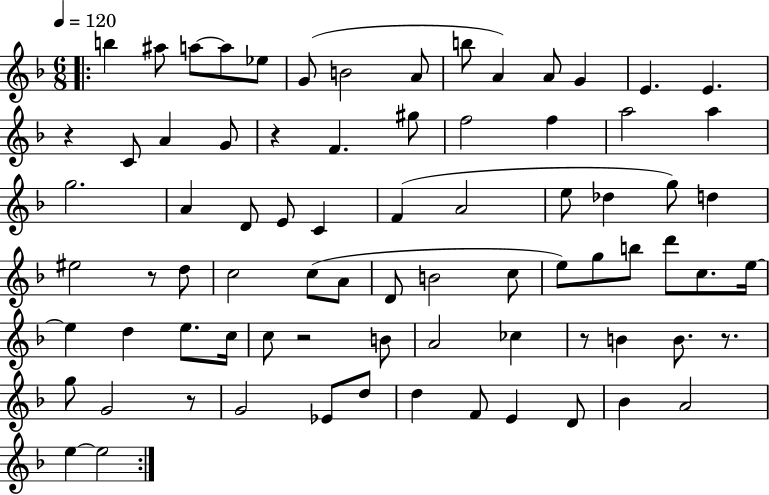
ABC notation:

X:1
T:
M:6/8
L:1/8
Q:1/4=120
K:F
|: =b2 ^a =a- =a _e | (G =B4 A | =b A2) A G2 | E3 E3 |
z2 C A2 G | z2 F3 ^g | f4 f2 | a4 a2 |
g6 | A2 D E C2 | (F2 A4 | e _d2 g) =d2 |
^e4 z d | c4 (c A | D =B4 c | e) g =b d' c3/2 e/2- |
e2 d2 e3/2 c/2 | c z4 =B | A4 _c2 | z =B2 =B3/2 z3/2 |
g G4 z | G4 _E d | d2 F E2 D | B2 A4 |
e2- e4 :|